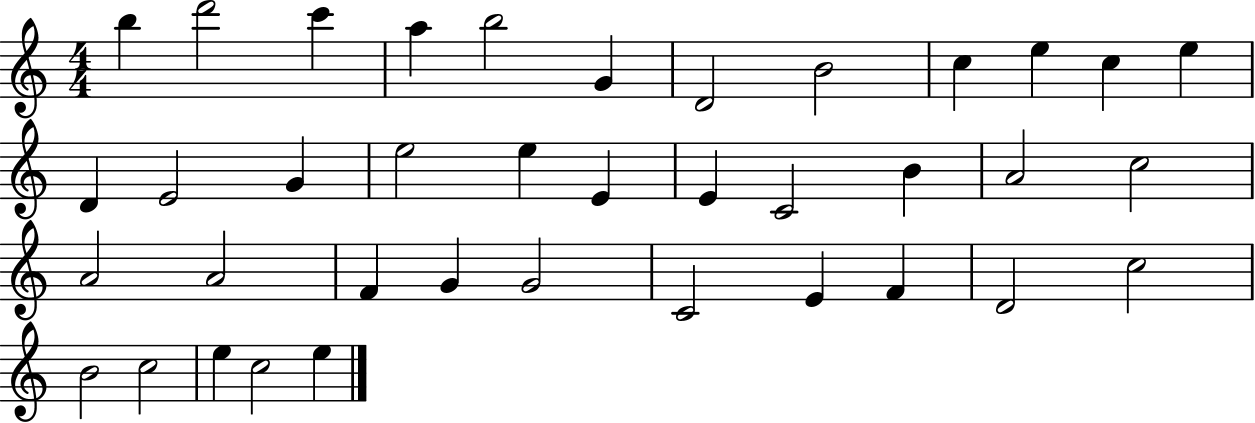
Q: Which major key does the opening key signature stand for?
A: C major